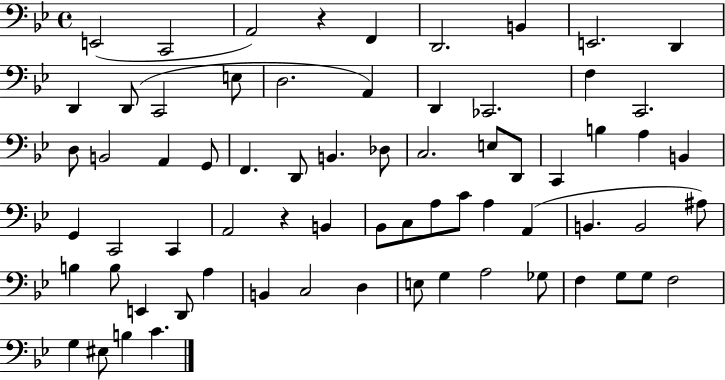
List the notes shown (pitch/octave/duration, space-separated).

E2/h C2/h A2/h R/q F2/q D2/h. B2/q E2/h. D2/q D2/q D2/e C2/h E3/e D3/h. A2/q D2/q Cb2/h. F3/q C2/h. D3/e B2/h A2/q G2/e F2/q. D2/e B2/q. Db3/e C3/h. E3/e D2/e C2/q B3/q A3/q B2/q G2/q C2/h C2/q A2/h R/q B2/q Bb2/e C3/e A3/e C4/e A3/q A2/q B2/q. B2/h A#3/e B3/q B3/e E2/q D2/e A3/q B2/q C3/h D3/q E3/e G3/q A3/h Gb3/e F3/q G3/e G3/e F3/h G3/q E#3/e B3/q C4/q.